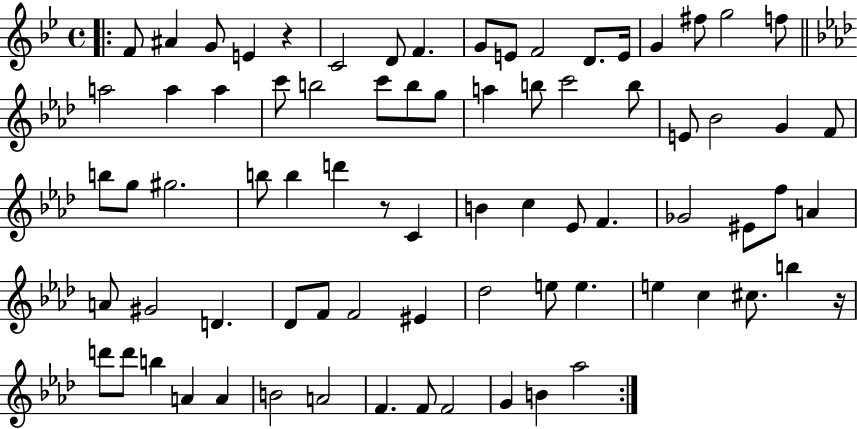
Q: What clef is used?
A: treble